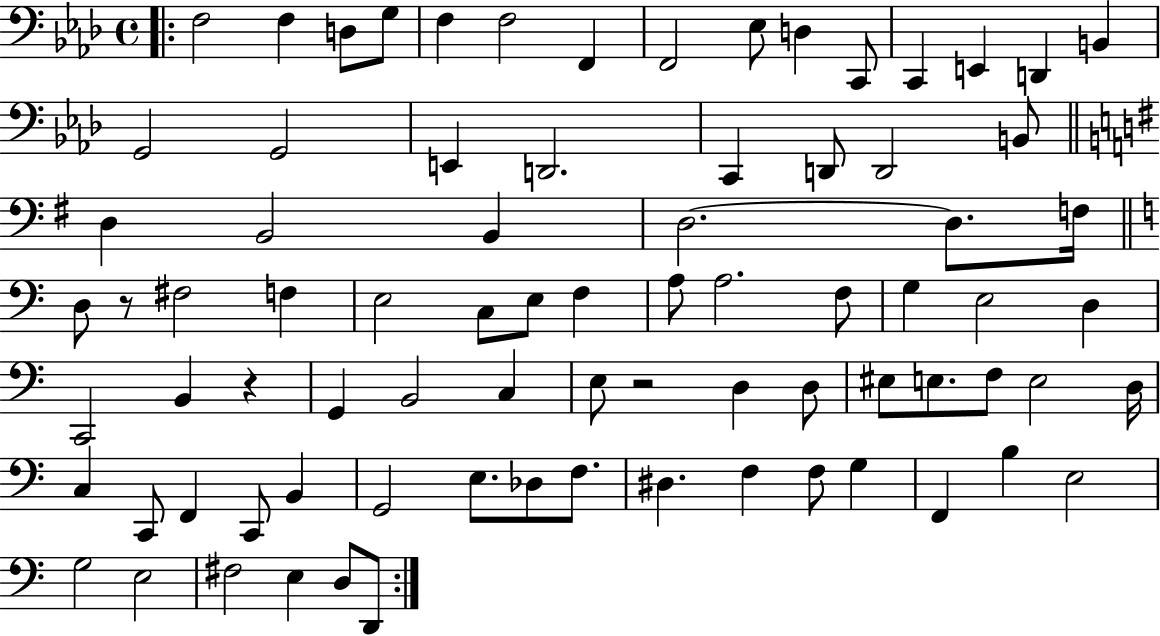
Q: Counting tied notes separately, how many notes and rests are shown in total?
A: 80